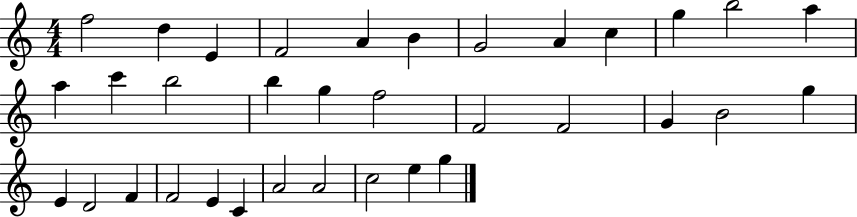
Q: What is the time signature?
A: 4/4